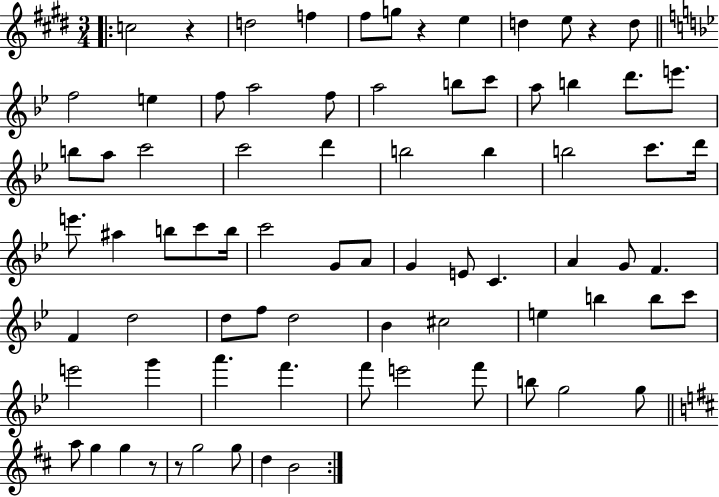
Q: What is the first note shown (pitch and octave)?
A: C5